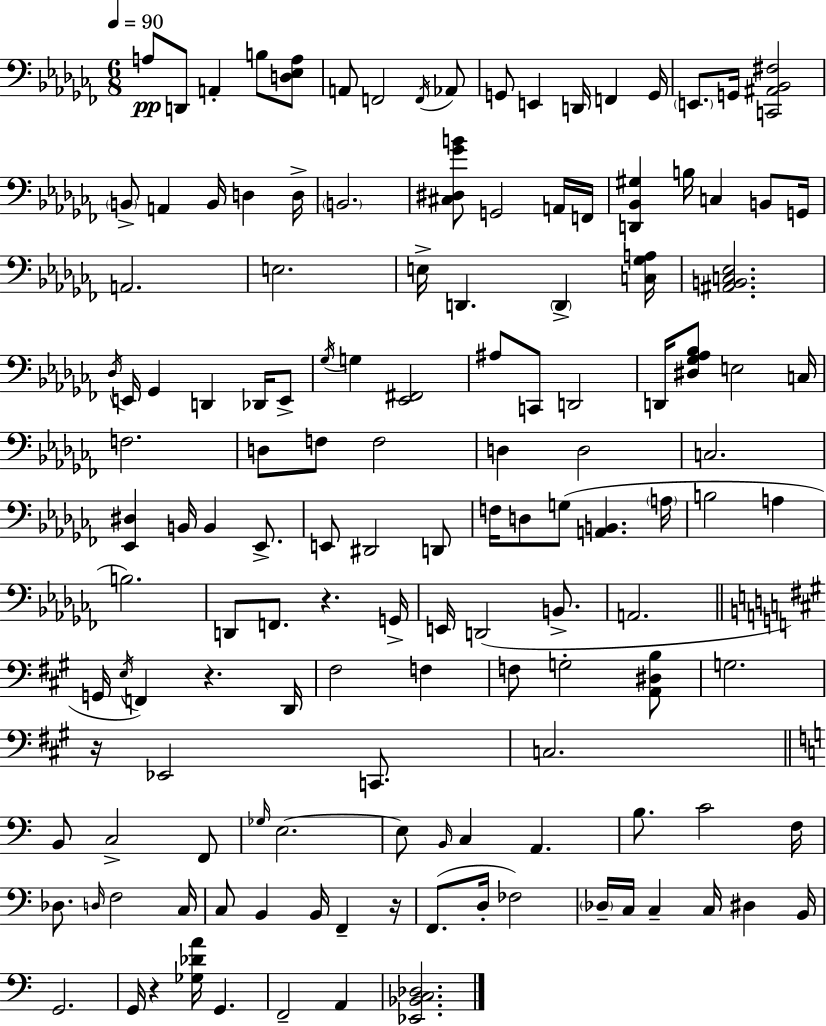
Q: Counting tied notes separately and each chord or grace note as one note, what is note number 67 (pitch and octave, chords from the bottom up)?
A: E2